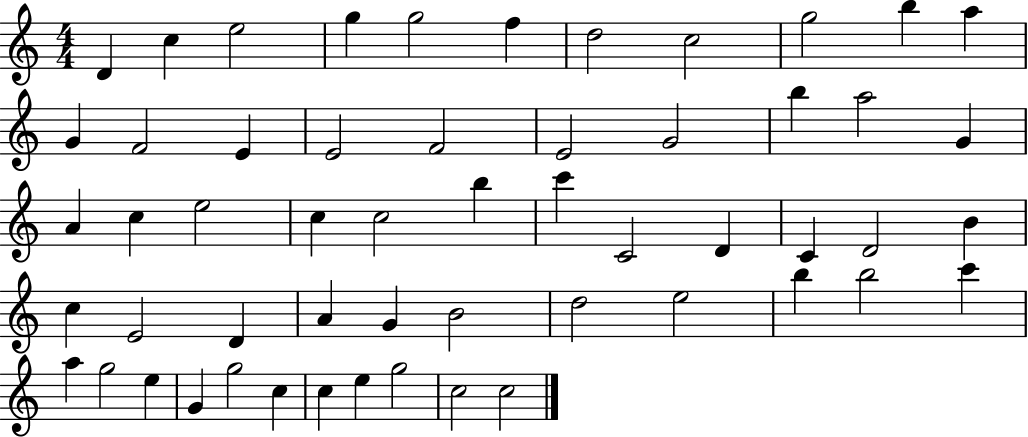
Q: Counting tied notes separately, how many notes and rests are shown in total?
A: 55